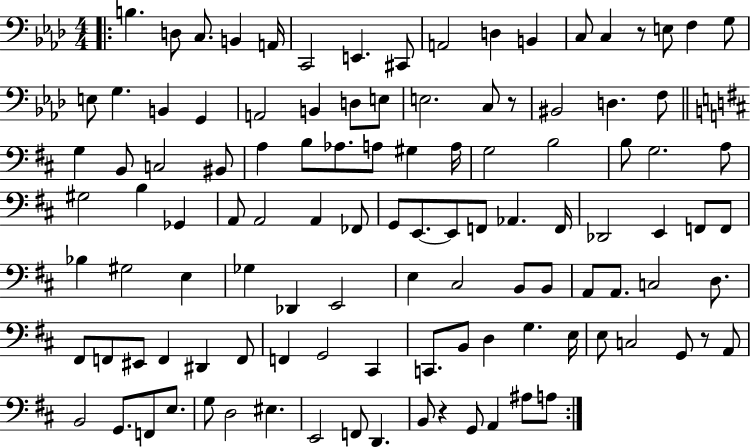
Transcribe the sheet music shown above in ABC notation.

X:1
T:
M:4/4
L:1/8
K:Ab clef=bass
|: =B,3 =D, C,3/2 =B,,2 =A,,/2 | C,,4 =E,,3 ^C,, | =A,,4 =D,2 =B,,2 | C, C,2 z =E, F,2 G, |
=E, G,3 =B,,2 G,,2 | =A,,4 =B,,2 =D, =E, | =E,6 C, z | ^B,,4 =D,3 F, ||
K:Bm clef=bass
G,2 B,, =C,4 ^B,, | A,2 B, _A,3/2 =A, ^G,2 =A,/2 | G,4 B,4 | B, G,6 A, |
^G,4 B,2 _G,,2 | A,, A,,4 A,,2 _F,, | G,, E,,3/2- E,, =F,, _A,,3 =F,,/2 | _D,,4 E,,2 =F,, =F,, |
_B,2 ^G,4 E,2 | _G,2 _D,,2 E,,4 | E,2 C,4 B,, B,, | A,, A,,3/2 =C,4 D,3/2 |
F,, =F,, ^E,, =F,,2 ^D,,2 =F,, | =F,,2 G,,4 C,,2 | =C,,3/2 B,, D,2 G,3 E,/2 | E, =C,4 G,, z A,, |
B,,4 G,,3/2 =F,, E,3/2 | G, D,4 ^E,3 | E,,4 =F,, D,,3 | B,, z2 G,, A,,2 ^A, =A, :|